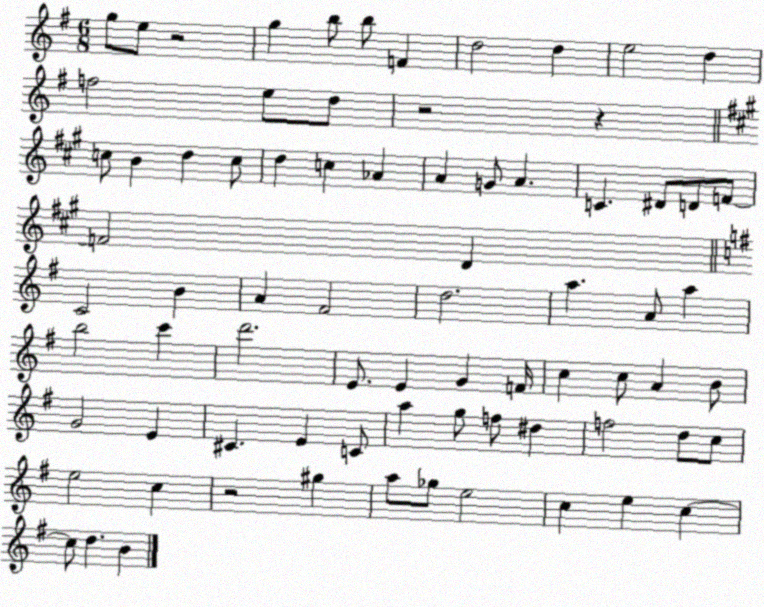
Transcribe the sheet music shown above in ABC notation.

X:1
T:
M:6/8
L:1/8
K:G
g e z4 | g2 b b =F2 | d4 d2 | e4 d2 |
=f4 e d | z4 z2 ||
K:A
=c B2 d2 =c | d2 =c2 _A2 | A2 =G A3 | =C3 ^D =D =F- |
=F4 D2 ||
K:G
C4 B2 | A2 F4 | d6 | a3 A a2 |
b4 c'2 | d'6 | E3/2 E2 G2 =F/2 | c2 c A2 B |
G4 E2 | ^C3 E2 =C | a2 g =f ^d2 | =f4 d c |
e4 c2 | z4 ^g2 | a _g e4 | c2 e2 c2- |
c d3 B2 |]